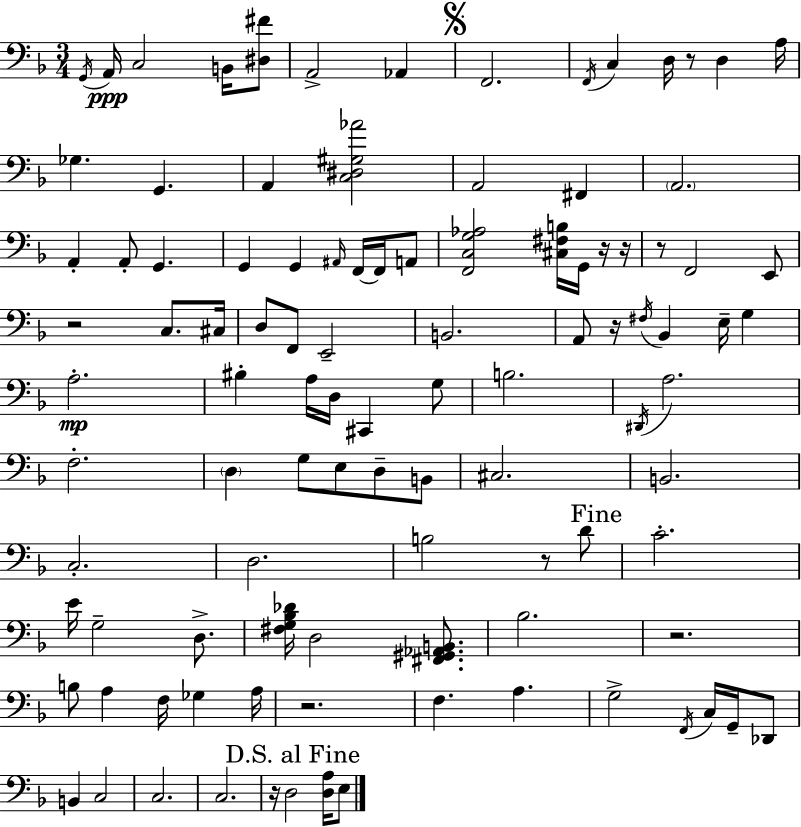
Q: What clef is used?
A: bass